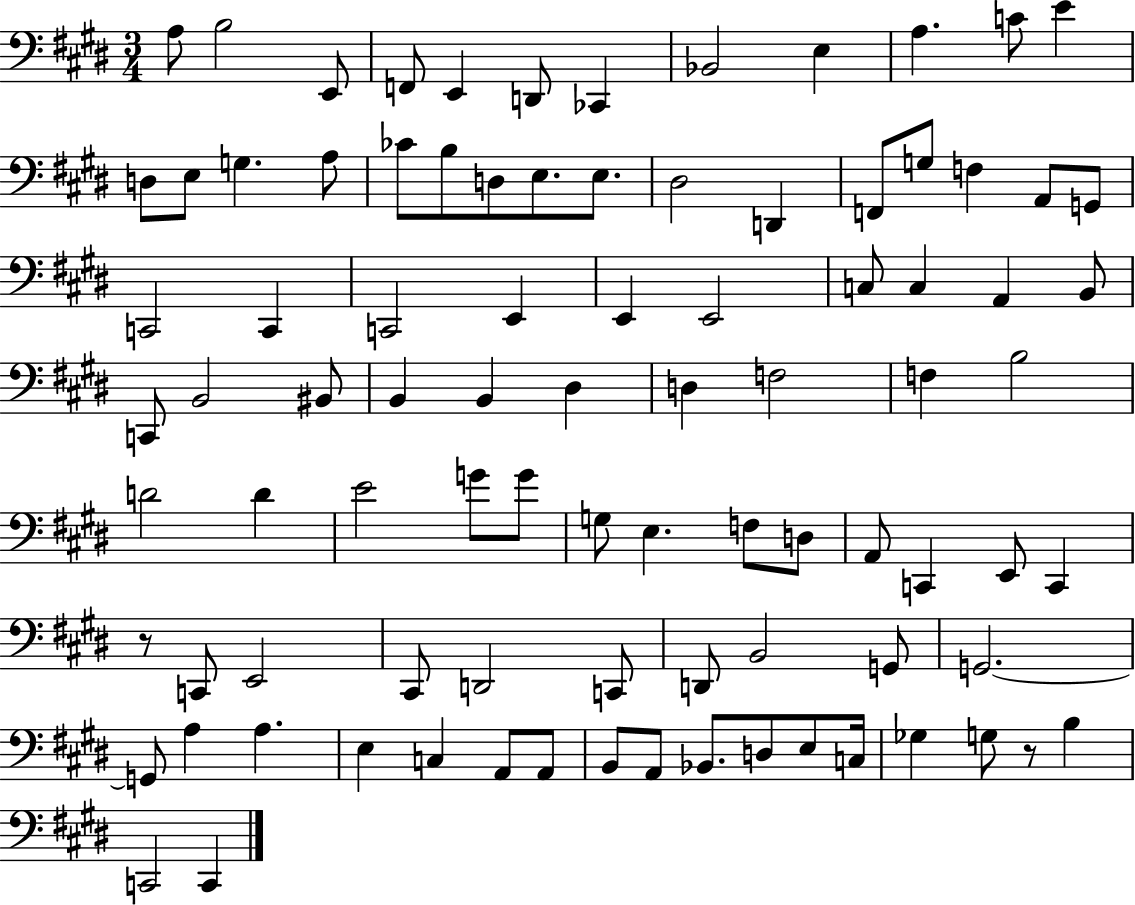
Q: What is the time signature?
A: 3/4